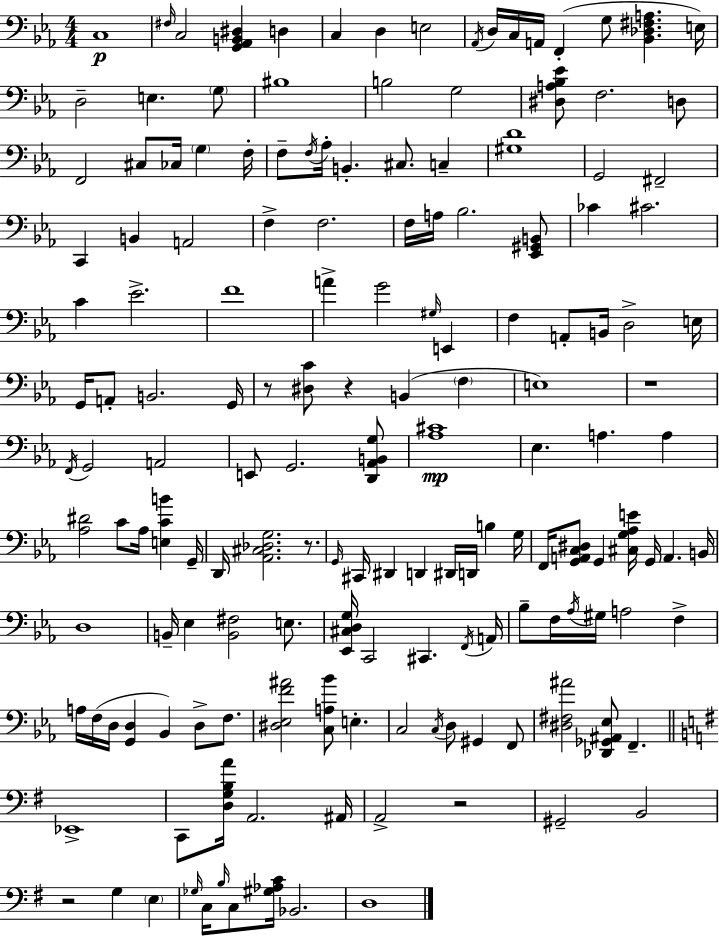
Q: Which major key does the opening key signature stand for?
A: Eb major